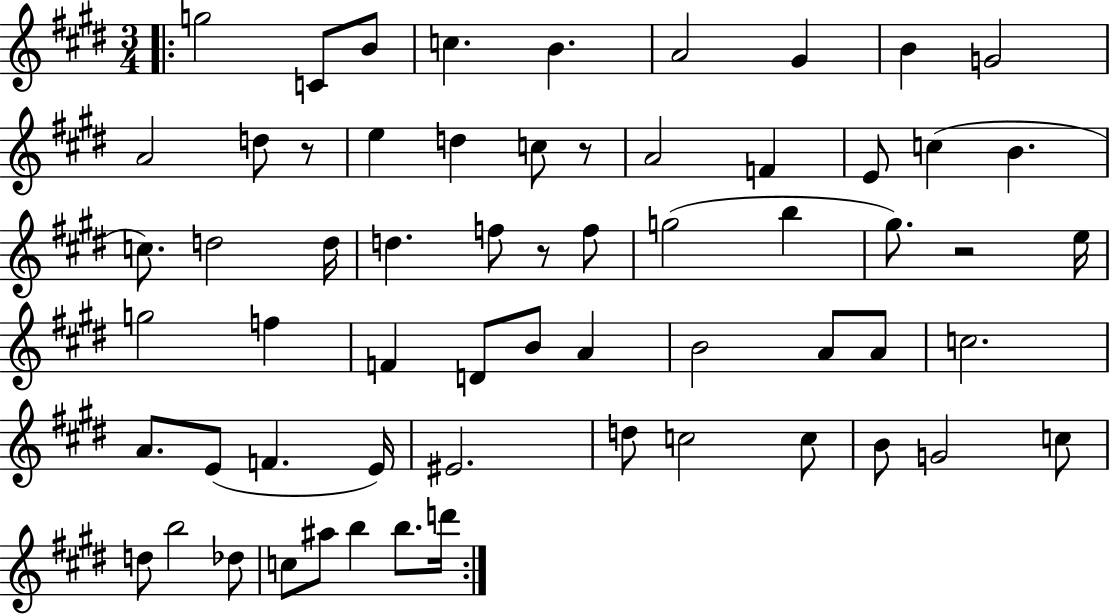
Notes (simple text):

G5/h C4/e B4/e C5/q. B4/q. A4/h G#4/q B4/q G4/h A4/h D5/e R/e E5/q D5/q C5/e R/e A4/h F4/q E4/e C5/q B4/q. C5/e. D5/h D5/s D5/q. F5/e R/e F5/e G5/h B5/q G#5/e. R/h E5/s G5/h F5/q F4/q D4/e B4/e A4/q B4/h A4/e A4/e C5/h. A4/e. E4/e F4/q. E4/s E#4/h. D5/e C5/h C5/e B4/e G4/h C5/e D5/e B5/h Db5/e C5/e A#5/e B5/q B5/e. D6/s